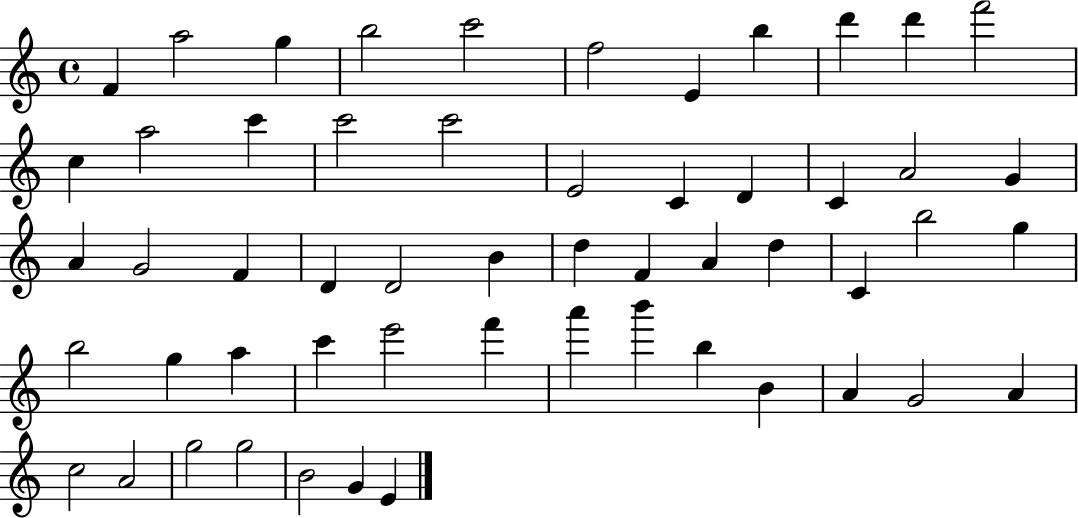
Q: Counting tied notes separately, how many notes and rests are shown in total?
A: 55